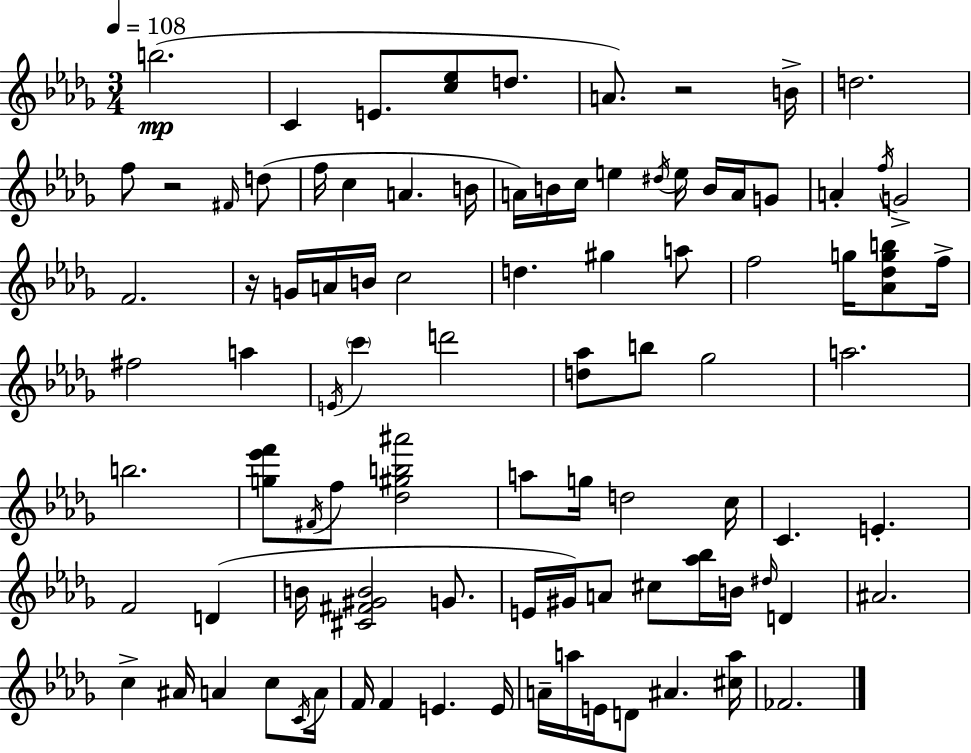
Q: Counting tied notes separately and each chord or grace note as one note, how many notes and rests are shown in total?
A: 93